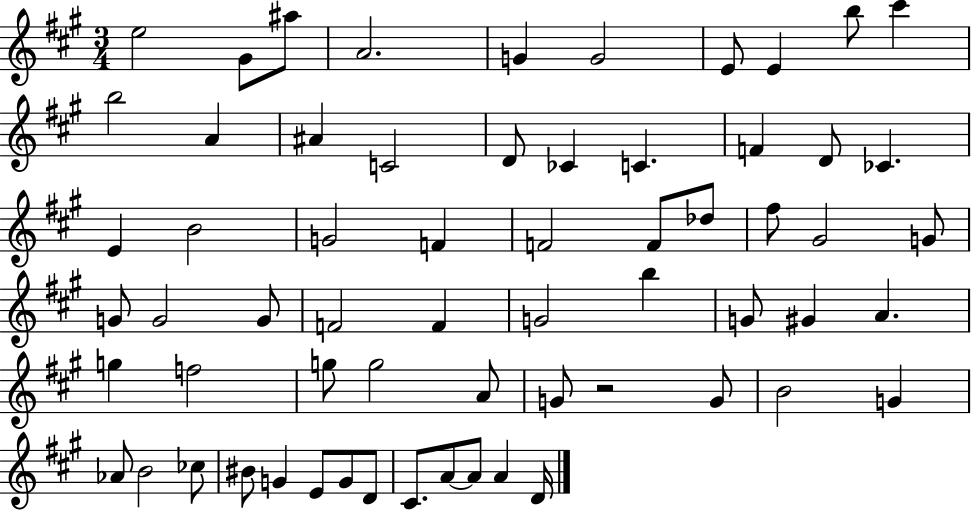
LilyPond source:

{
  \clef treble
  \numericTimeSignature
  \time 3/4
  \key a \major
  e''2 gis'8 ais''8 | a'2. | g'4 g'2 | e'8 e'4 b''8 cis'''4 | \break b''2 a'4 | ais'4 c'2 | d'8 ces'4 c'4. | f'4 d'8 ces'4. | \break e'4 b'2 | g'2 f'4 | f'2 f'8 des''8 | fis''8 gis'2 g'8 | \break g'8 g'2 g'8 | f'2 f'4 | g'2 b''4 | g'8 gis'4 a'4. | \break g''4 f''2 | g''8 g''2 a'8 | g'8 r2 g'8 | b'2 g'4 | \break aes'8 b'2 ces''8 | bis'8 g'4 e'8 g'8 d'8 | cis'8. a'8~ a'8 a'4 d'16 | \bar "|."
}